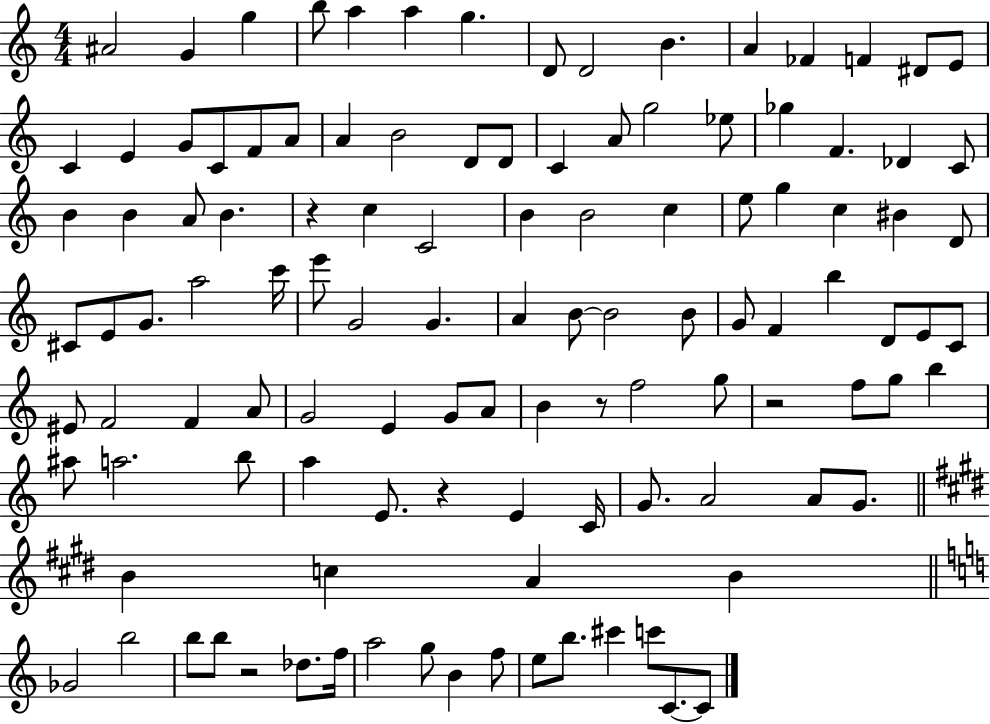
{
  \clef treble
  \numericTimeSignature
  \time 4/4
  \key c \major
  ais'2 g'4 g''4 | b''8 a''4 a''4 g''4. | d'8 d'2 b'4. | a'4 fes'4 f'4 dis'8 e'8 | \break c'4 e'4 g'8 c'8 f'8 a'8 | a'4 b'2 d'8 d'8 | c'4 a'8 g''2 ees''8 | ges''4 f'4. des'4 c'8 | \break b'4 b'4 a'8 b'4. | r4 c''4 c'2 | b'4 b'2 c''4 | e''8 g''4 c''4 bis'4 d'8 | \break cis'8 e'8 g'8. a''2 c'''16 | e'''8 g'2 g'4. | a'4 b'8~ b'2 b'8 | g'8 f'4 b''4 d'8 e'8 c'8 | \break eis'8 f'2 f'4 a'8 | g'2 e'4 g'8 a'8 | b'4 r8 f''2 g''8 | r2 f''8 g''8 b''4 | \break ais''8 a''2. b''8 | a''4 e'8. r4 e'4 c'16 | g'8. a'2 a'8 g'8. | \bar "||" \break \key e \major b'4 c''4 a'4 b'4 | \bar "||" \break \key c \major ges'2 b''2 | b''8 b''8 r2 des''8. f''16 | a''2 g''8 b'4 f''8 | e''8 b''8. cis'''4 c'''8 c'8.~ c'8 | \break \bar "|."
}